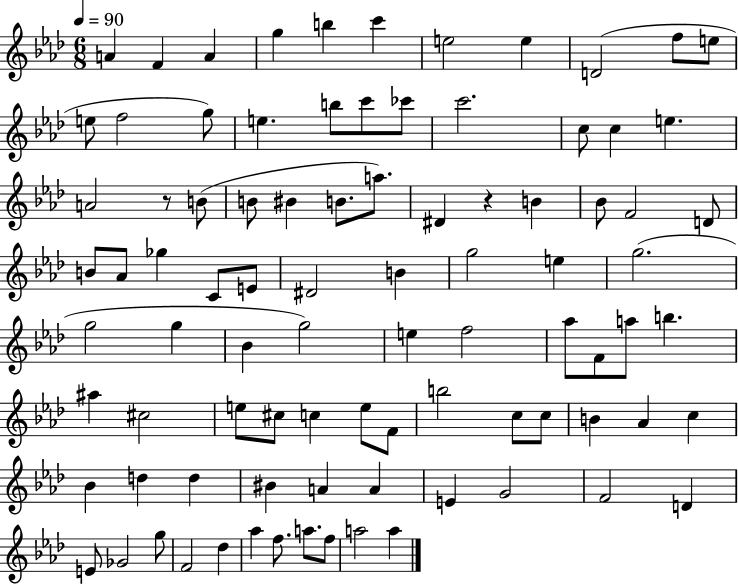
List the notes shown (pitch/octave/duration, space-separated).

A4/q F4/q A4/q G5/q B5/q C6/q E5/h E5/q D4/h F5/e E5/e E5/e F5/h G5/e E5/q. B5/e C6/e Cb6/e C6/h. C5/e C5/q E5/q. A4/h R/e B4/e B4/e B#4/q B4/e. A5/e. D#4/q R/q B4/q Bb4/e F4/h D4/e B4/e Ab4/e Gb5/q C4/e E4/e D#4/h B4/q G5/h E5/q G5/h. G5/h G5/q Bb4/q G5/h E5/q F5/h Ab5/e F4/e A5/e B5/q. A#5/q C#5/h E5/e C#5/e C5/q E5/e F4/e B5/h C5/e C5/e B4/q Ab4/q C5/q Bb4/q D5/q D5/q B#4/q A4/q A4/q E4/q G4/h F4/h D4/q E4/e Gb4/h G5/e F4/h Db5/q Ab5/q F5/e. A5/e. F5/e A5/h A5/q